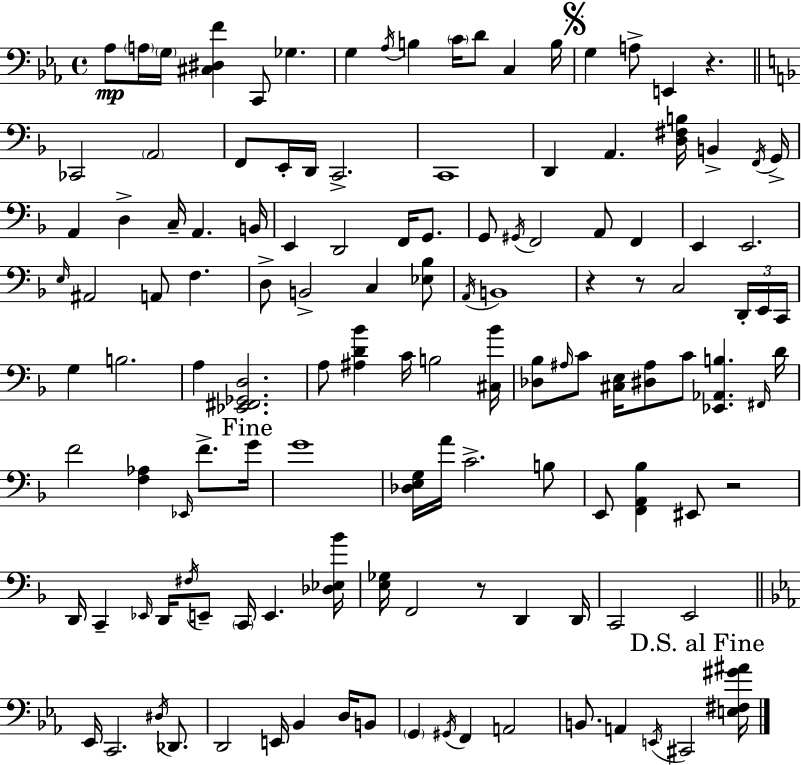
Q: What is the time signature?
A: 4/4